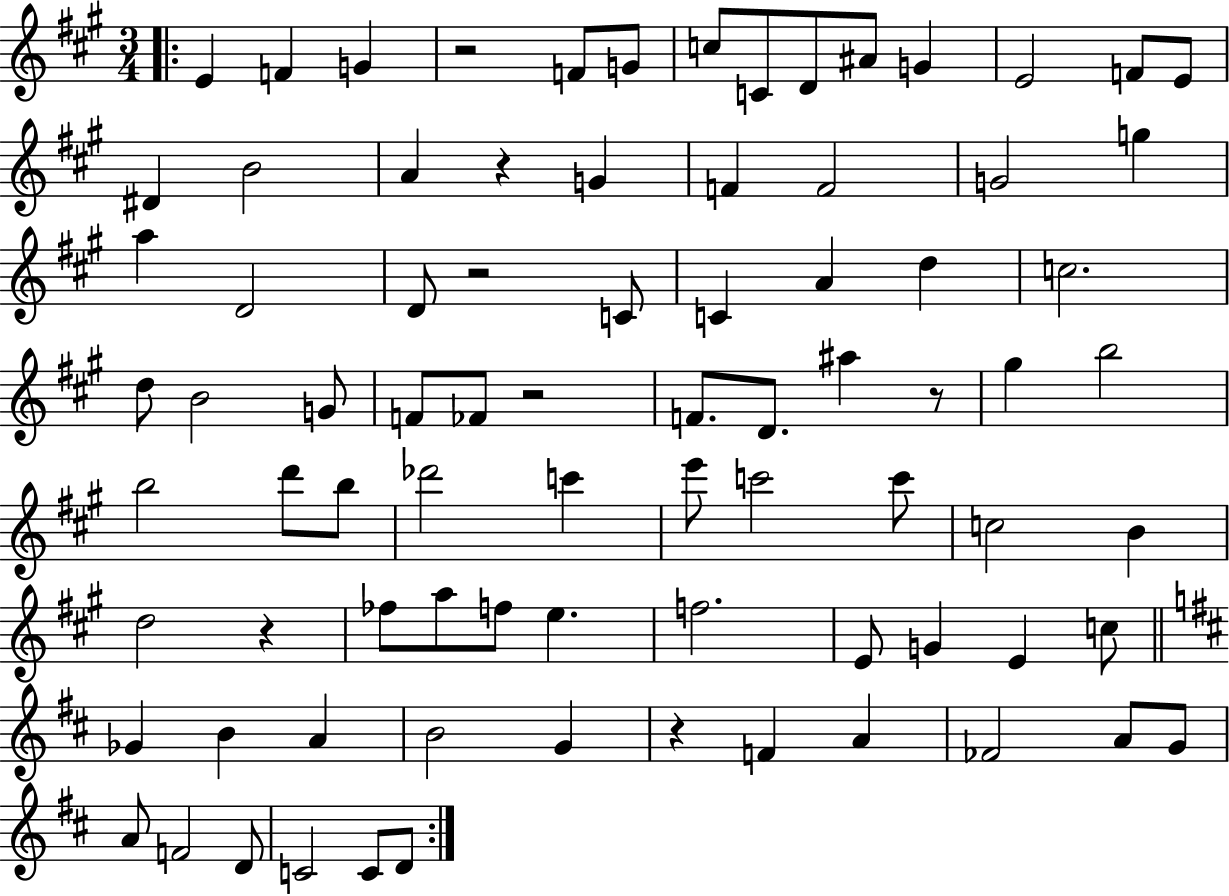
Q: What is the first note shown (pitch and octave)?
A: E4